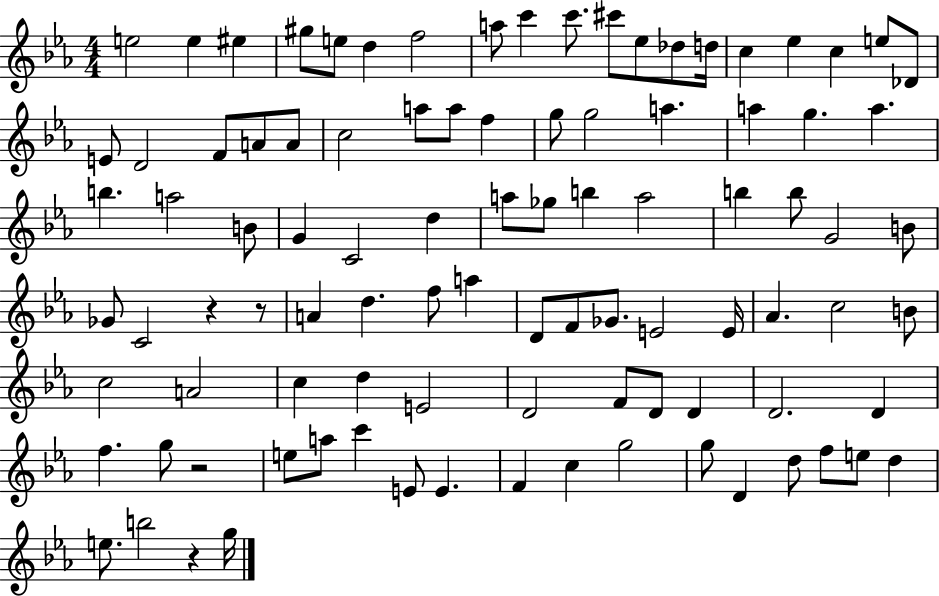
E5/h E5/q E#5/q G#5/e E5/e D5/q F5/h A5/e C6/q C6/e. C#6/e Eb5/e Db5/e D5/s C5/q Eb5/q C5/q E5/e Db4/e E4/e D4/h F4/e A4/e A4/e C5/h A5/e A5/e F5/q G5/e G5/h A5/q. A5/q G5/q. A5/q. B5/q. A5/h B4/e G4/q C4/h D5/q A5/e Gb5/e B5/q A5/h B5/q B5/e G4/h B4/e Gb4/e C4/h R/q R/e A4/q D5/q. F5/e A5/q D4/e F4/e Gb4/e. E4/h E4/s Ab4/q. C5/h B4/e C5/h A4/h C5/q D5/q E4/h D4/h F4/e D4/e D4/q D4/h. D4/q F5/q. G5/e R/h E5/e A5/e C6/q E4/e E4/q. F4/q C5/q G5/h G5/e D4/q D5/e F5/e E5/e D5/q E5/e. B5/h R/q G5/s